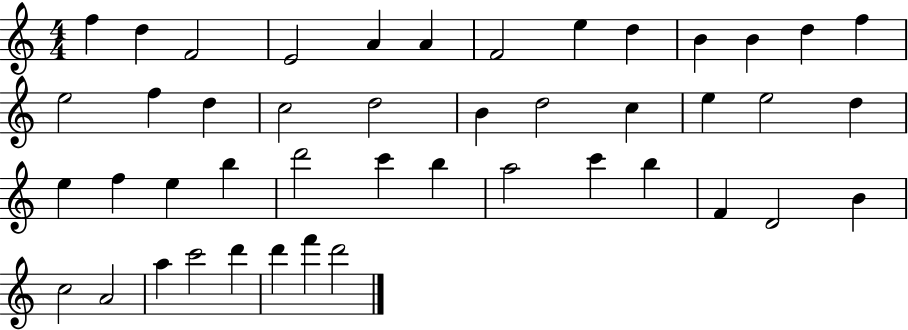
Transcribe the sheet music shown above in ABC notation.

X:1
T:
M:4/4
L:1/8
K:C
f2 d2 F4 | E4 A2 A2 | F4 e2 d2 | B2 B2 d2 f2 |
e4 f2 d2 | c4 d4 | B2 d4 c2 | e2 e4 d2 |
e2 f2 e2 b2 | d'4 c'2 b2 | a4 c'2 b2 | F2 D4 B2 |
c4 A4 | a2 c'4 d'2 | d'2 f'2 d'4 |]